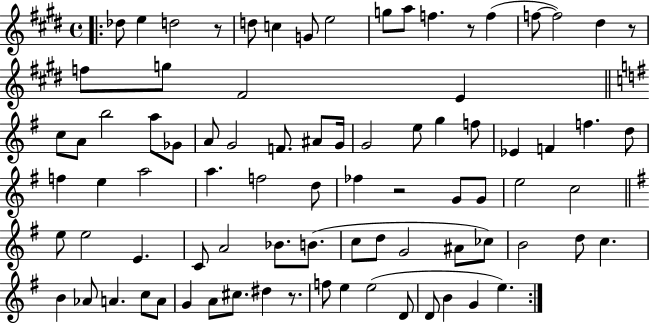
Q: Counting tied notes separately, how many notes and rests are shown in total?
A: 84